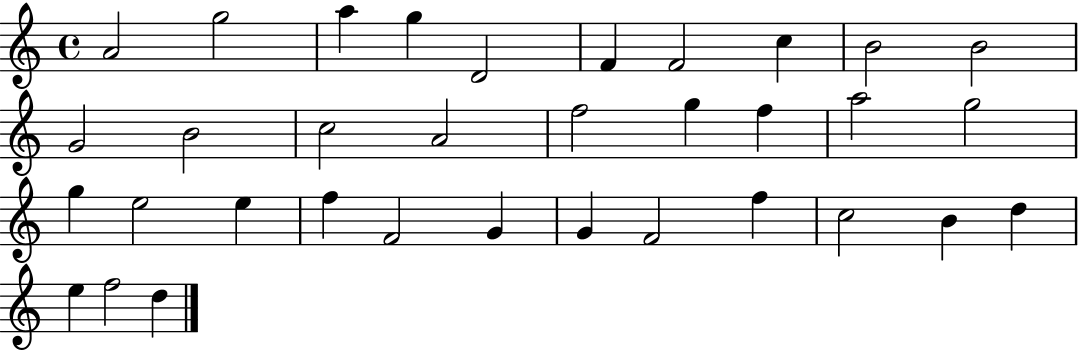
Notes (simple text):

A4/h G5/h A5/q G5/q D4/h F4/q F4/h C5/q B4/h B4/h G4/h B4/h C5/h A4/h F5/h G5/q F5/q A5/h G5/h G5/q E5/h E5/q F5/q F4/h G4/q G4/q F4/h F5/q C5/h B4/q D5/q E5/q F5/h D5/q